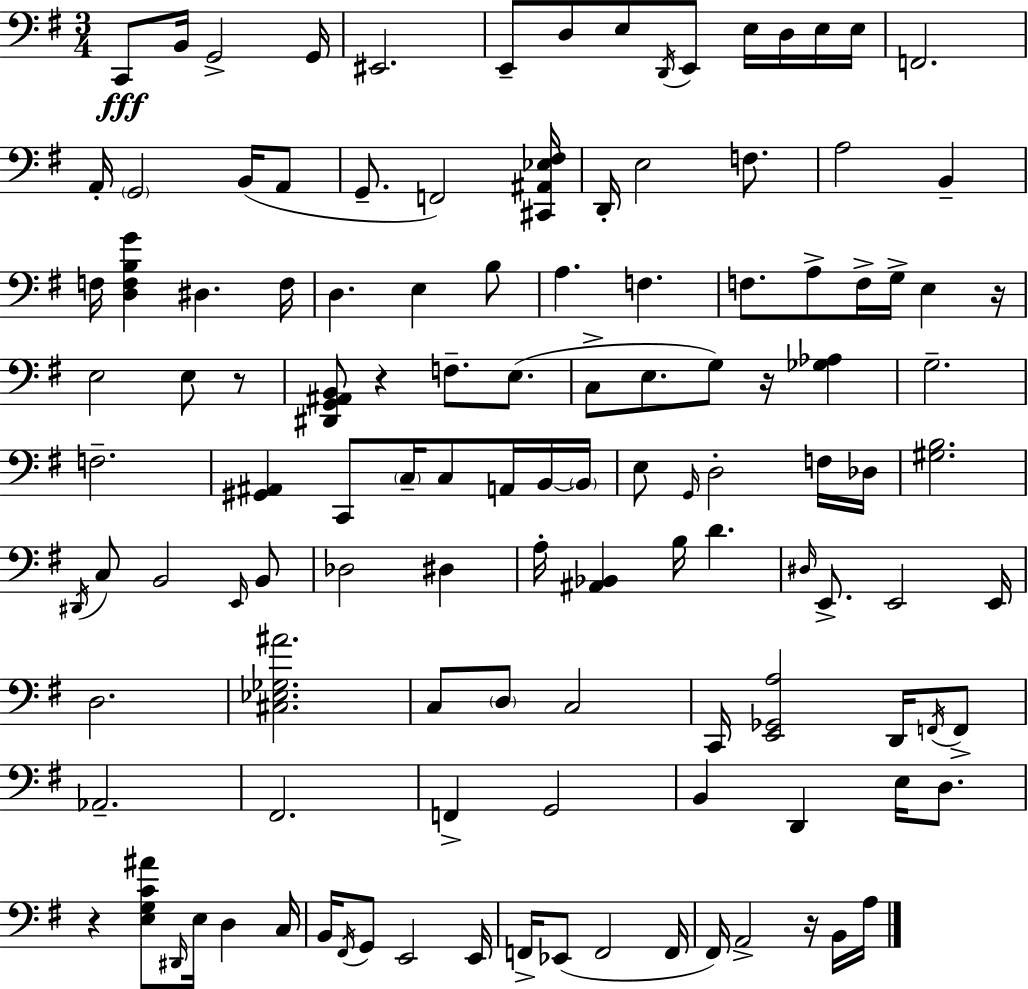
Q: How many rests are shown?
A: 6